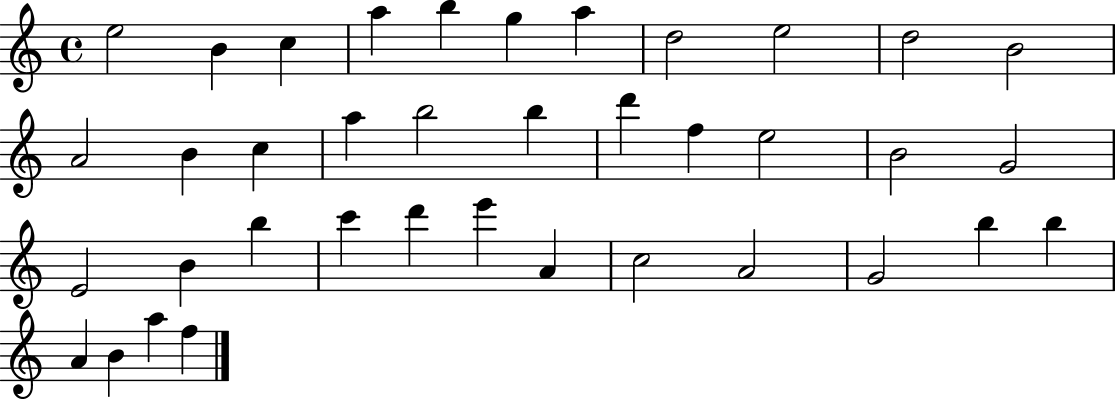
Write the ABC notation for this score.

X:1
T:
M:C
L:1/8
K:C
e4 B2 c2 | a2 b2 g2 a2 | d4 e4 | d4 B4 |
A4 B2 c2 | a2 b4 b2 | d'2 f2 e4 | B4 G4 |
E4 B2 b2 | c'2 d'2 e'2 A2 | c4 A4 | G4 b2 b2 |
A2 B2 a2 f2 |]